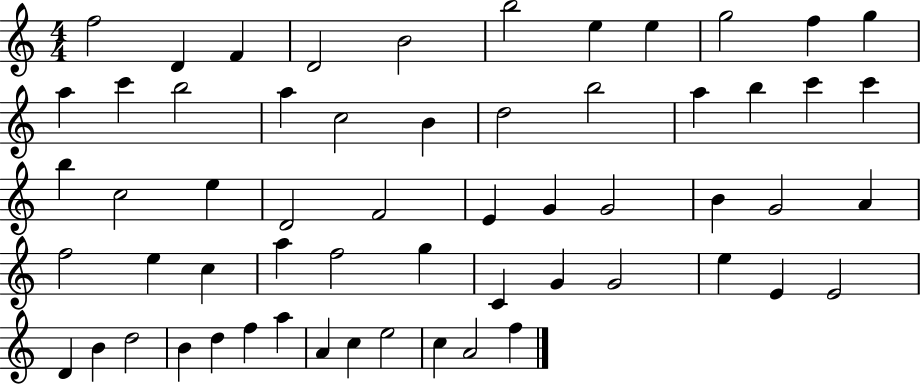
{
  \clef treble
  \numericTimeSignature
  \time 4/4
  \key c \major
  f''2 d'4 f'4 | d'2 b'2 | b''2 e''4 e''4 | g''2 f''4 g''4 | \break a''4 c'''4 b''2 | a''4 c''2 b'4 | d''2 b''2 | a''4 b''4 c'''4 c'''4 | \break b''4 c''2 e''4 | d'2 f'2 | e'4 g'4 g'2 | b'4 g'2 a'4 | \break f''2 e''4 c''4 | a''4 f''2 g''4 | c'4 g'4 g'2 | e''4 e'4 e'2 | \break d'4 b'4 d''2 | b'4 d''4 f''4 a''4 | a'4 c''4 e''2 | c''4 a'2 f''4 | \break \bar "|."
}